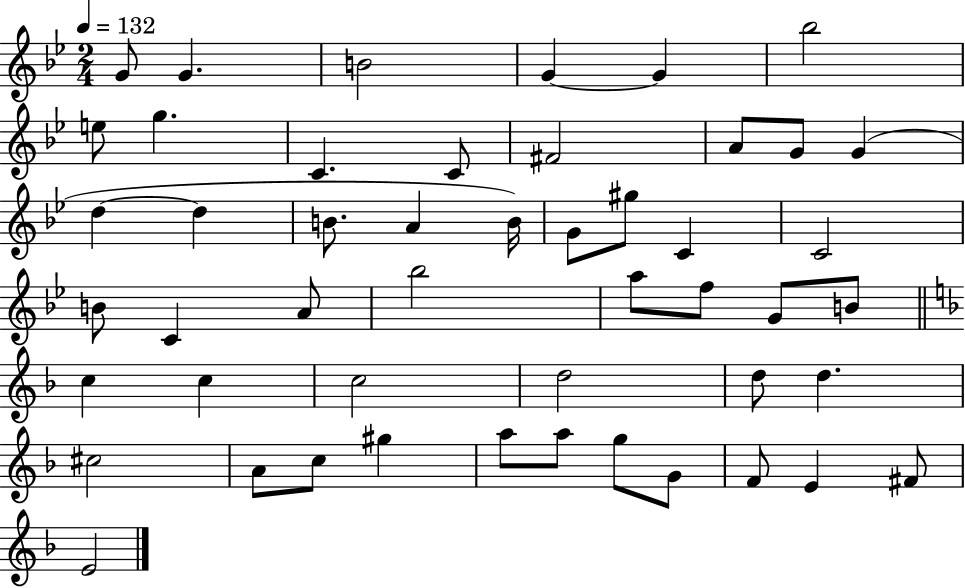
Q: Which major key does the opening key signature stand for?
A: Bb major